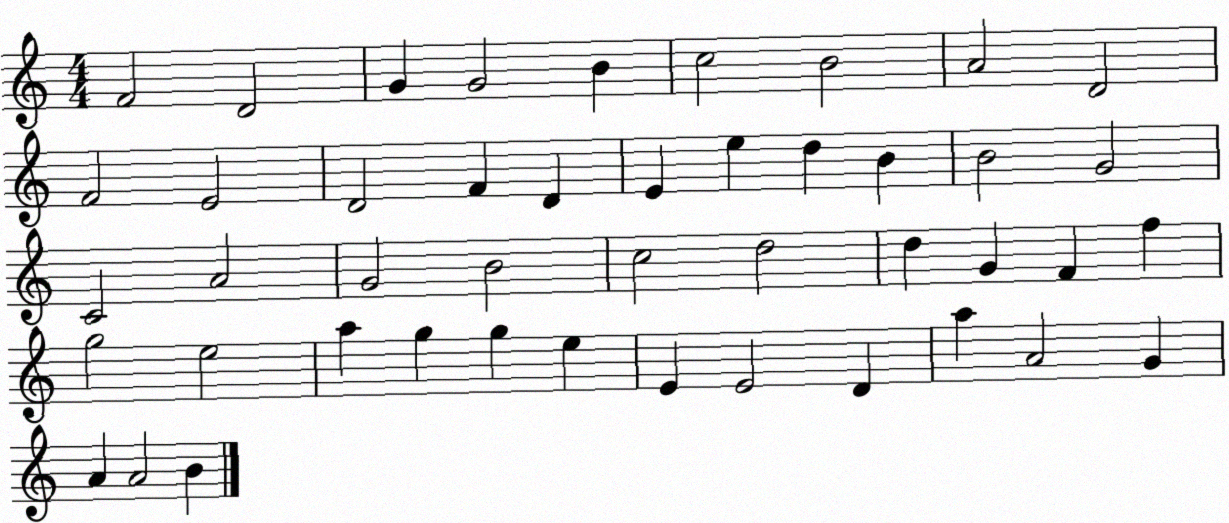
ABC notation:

X:1
T:
M:4/4
L:1/8
K:C
F4 D4 | G2 G4 B2 | c4 B4 | A4 D4 |
F4 E4 | D4 F2 D2 | E2 e2 d2 B2 | B4 G4 |
C4 A4 | G4 B4 | c4 d4 | d2 G2 F2 f2 |
g4 e4 | a2 g2 g2 e2 | E2 E4 D2 | a2 A4 G2 |
A2 A4 B2 |]